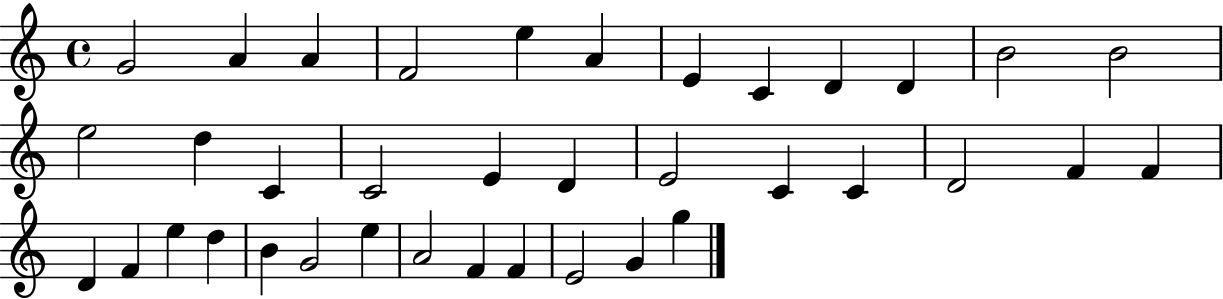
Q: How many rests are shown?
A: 0